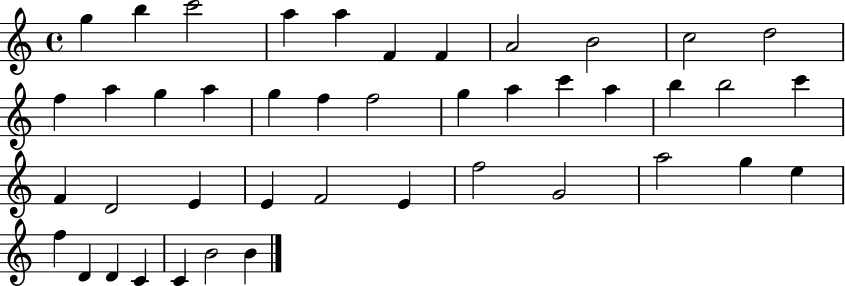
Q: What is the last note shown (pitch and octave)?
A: B4